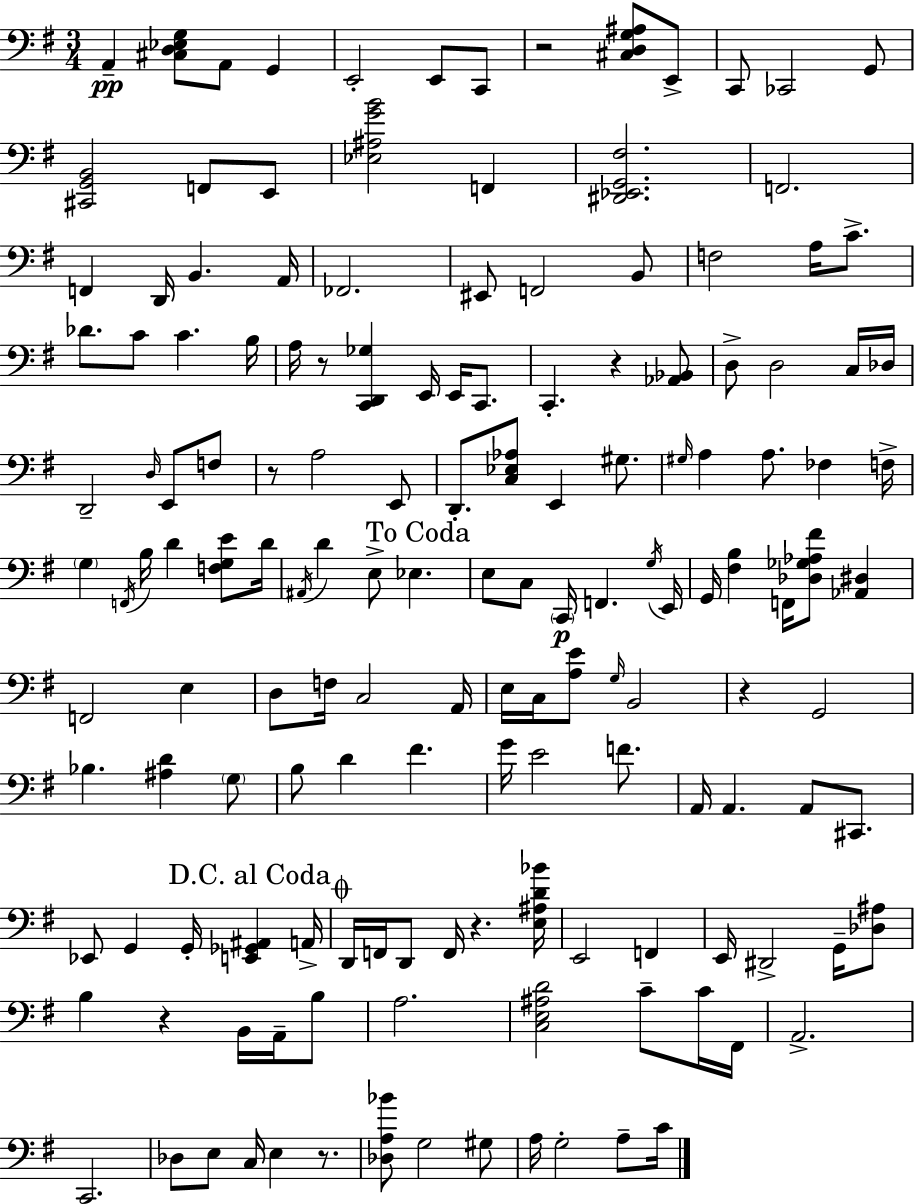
A2/q [C#3,D3,Eb3,G3]/e A2/e G2/q E2/h E2/e C2/e R/h [C#3,D3,G3,A#3]/e E2/e C2/e Cb2/h G2/e [C#2,G2,B2]/h F2/e E2/e [Eb3,A#3,G4,B4]/h F2/q [D#2,Eb2,G2,F#3]/h. F2/h. F2/q D2/s B2/q. A2/s Fb2/h. E#2/e F2/h B2/e F3/h A3/s C4/e. Db4/e. C4/e C4/q. B3/s A3/s R/e [C2,D2,Gb3]/q E2/s E2/s C2/e. C2/q. R/q [Ab2,Bb2]/e D3/e D3/h C3/s Db3/s D2/h {D3/s} E2/e F3/e R/e A3/h E2/e D2/e. [C3,Eb3,Ab3]/e E2/q G#3/e. {G#3/s} A3/q A3/e. Fb3/q F3/s G3/q {F2/s} B3/s D4/q [F3,G3,E4]/e D4/s {A#2/s} D4/q E3/e Eb3/q. E3/e C3/e C2/s F2/q. {G3/s} E2/s G2/s [F#3,B3]/q F2/s [Db3,Gb3,Ab3,F#4]/e [Ab2,D#3]/q F2/h E3/q D3/e F3/s C3/h A2/s E3/s C3/s [A3,E4]/e {G3/s} B2/h R/q G2/h Bb3/q. [A#3,D4]/q G3/e B3/e D4/q F#4/q. G4/s E4/h F4/e. A2/s A2/q. A2/e C#2/e. Eb2/e G2/q G2/s [E2,Gb2,A#2]/q A2/s D2/s F2/s D2/e F2/s R/q. [E3,A#3,D4,Bb4]/s E2/h F2/q E2/s D#2/h G2/s [Db3,A#3]/e B3/q R/q B2/s A2/s B3/e A3/h. [C3,E3,A#3,D4]/h C4/e C4/s F#2/s A2/h. C2/h. Db3/e E3/e C3/s E3/q R/e. [Db3,A3,Bb4]/e G3/h G#3/e A3/s G3/h A3/e C4/s